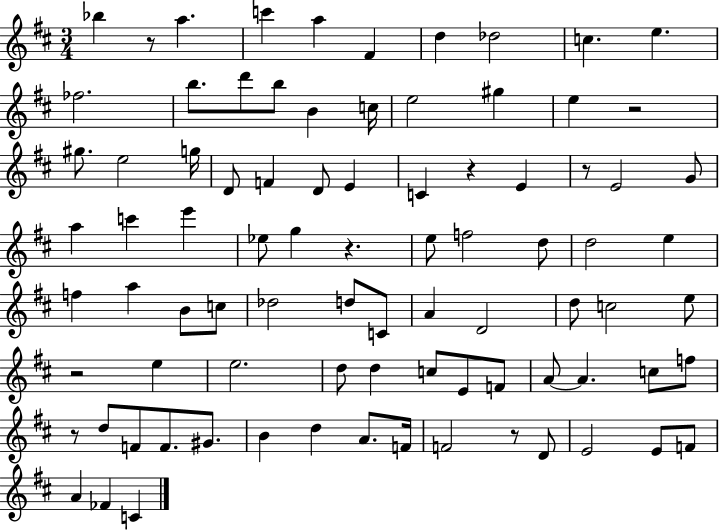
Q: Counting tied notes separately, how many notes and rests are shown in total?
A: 86